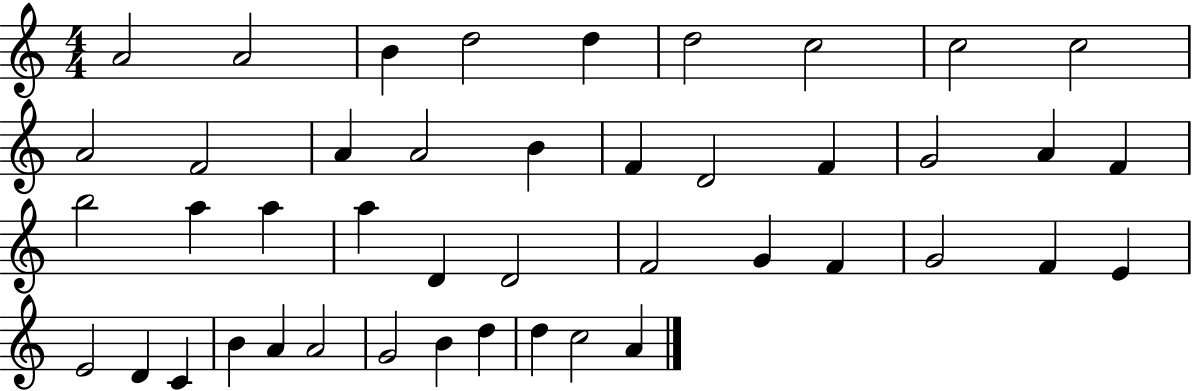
X:1
T:
M:4/4
L:1/8
K:C
A4 A4 | B2 d4 d2 | d4 c4 | c4 c4 |
A4 F4 | A2 A4 B2 | F2 D4 F2 | G4 A2 F2 |
b4 a2 a2 | a2 D2 D4 | F4 G2 F2 | G4 F2 E2 |
E4 D2 C2 | B2 A2 A4 | G4 B2 d2 | d2 c4 A2 |]